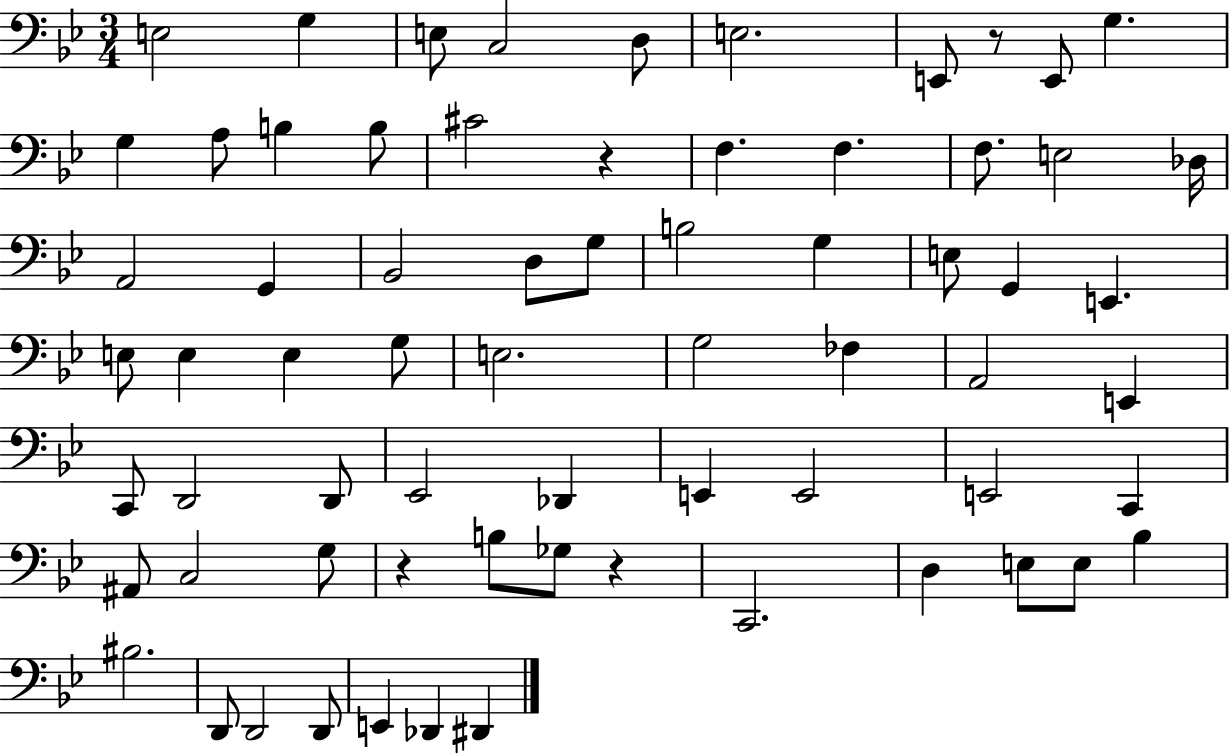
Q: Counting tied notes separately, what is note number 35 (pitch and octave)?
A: G3